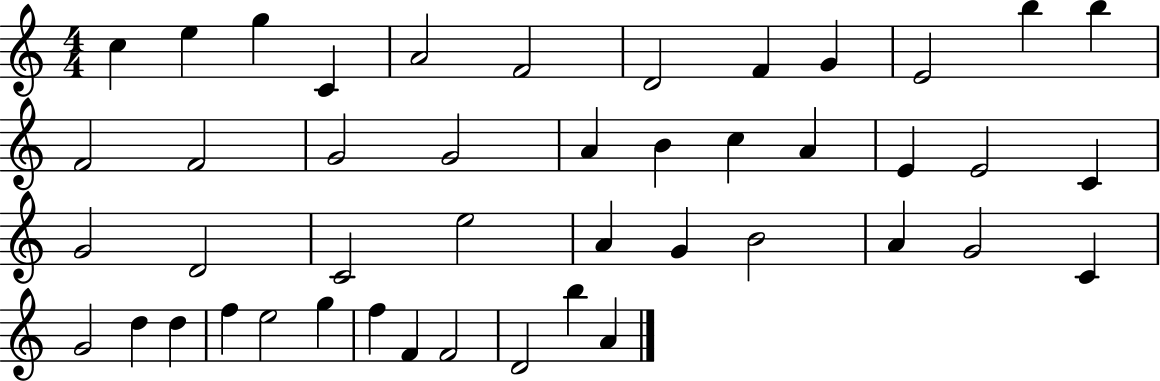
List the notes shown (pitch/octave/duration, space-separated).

C5/q E5/q G5/q C4/q A4/h F4/h D4/h F4/q G4/q E4/h B5/q B5/q F4/h F4/h G4/h G4/h A4/q B4/q C5/q A4/q E4/q E4/h C4/q G4/h D4/h C4/h E5/h A4/q G4/q B4/h A4/q G4/h C4/q G4/h D5/q D5/q F5/q E5/h G5/q F5/q F4/q F4/h D4/h B5/q A4/q